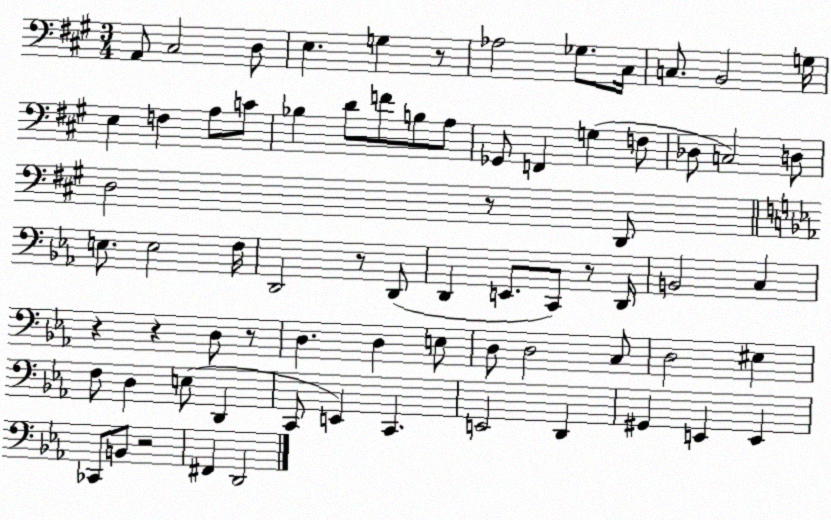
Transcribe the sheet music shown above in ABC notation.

X:1
T:
M:3/4
L:1/8
K:A clef=bass
A,, C,4 D, | E,3 =G,2 z | _A,4 _G,3/2 C,/2 | =C,3/2 B,,4 =G,/2 |
E,2 =F,2 A, =C | _B,2 D =F =B, A, | _G,, =F,,2 (=G,2 =F, | _D, =C,4) =D, |
D,4 z D,, ||
K:Eb clef=bass
=E,3/2 =E,4 F,/2 | D,,4 z (D,, | D,,2 =E,,3/2 C,,) z D,,/2 | =B,,4 C,2 |
z2 z2 D, z | D,3 D,2 =E, | D, D,4 C, | D,4 ^E,2 |
F, D,2 (=E, D,,2 | C,, =E,,2) C,,3 | =E,,4 D,,2 | ^G,,2 =E,,2 =E,,2 |
_C,, =B,, z4 | ^F,,2 D,,4 |]